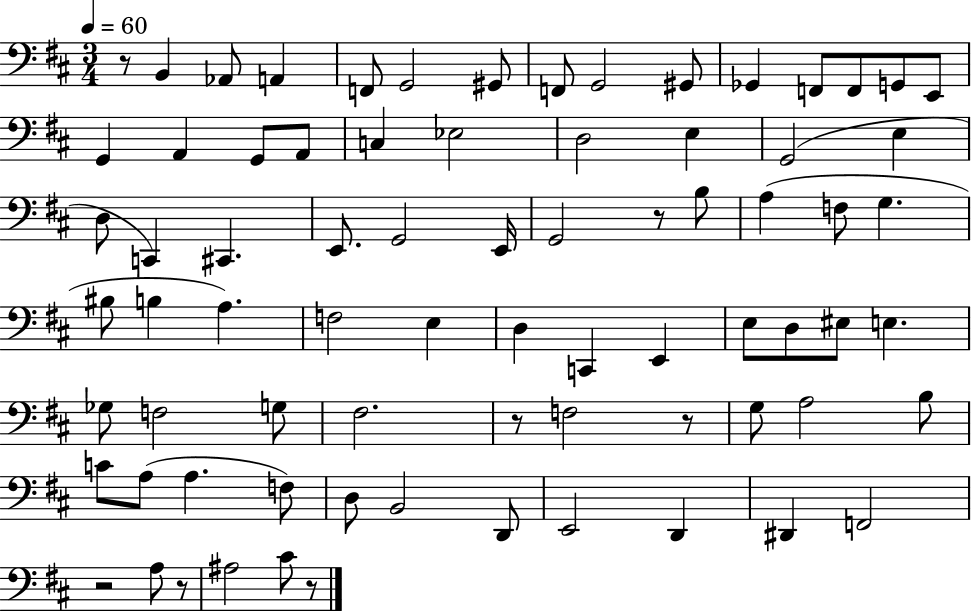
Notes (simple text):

R/e B2/q Ab2/e A2/q F2/e G2/h G#2/e F2/e G2/h G#2/e Gb2/q F2/e F2/e G2/e E2/e G2/q A2/q G2/e A2/e C3/q Eb3/h D3/h E3/q G2/h E3/q D3/e C2/q C#2/q. E2/e. G2/h E2/s G2/h R/e B3/e A3/q F3/e G3/q. B#3/e B3/q A3/q. F3/h E3/q D3/q C2/q E2/q E3/e D3/e E#3/e E3/q. Gb3/e F3/h G3/e F#3/h. R/e F3/h R/e G3/e A3/h B3/e C4/e A3/e A3/q. F3/e D3/e B2/h D2/e E2/h D2/q D#2/q F2/h R/h A3/e R/e A#3/h C#4/e R/e